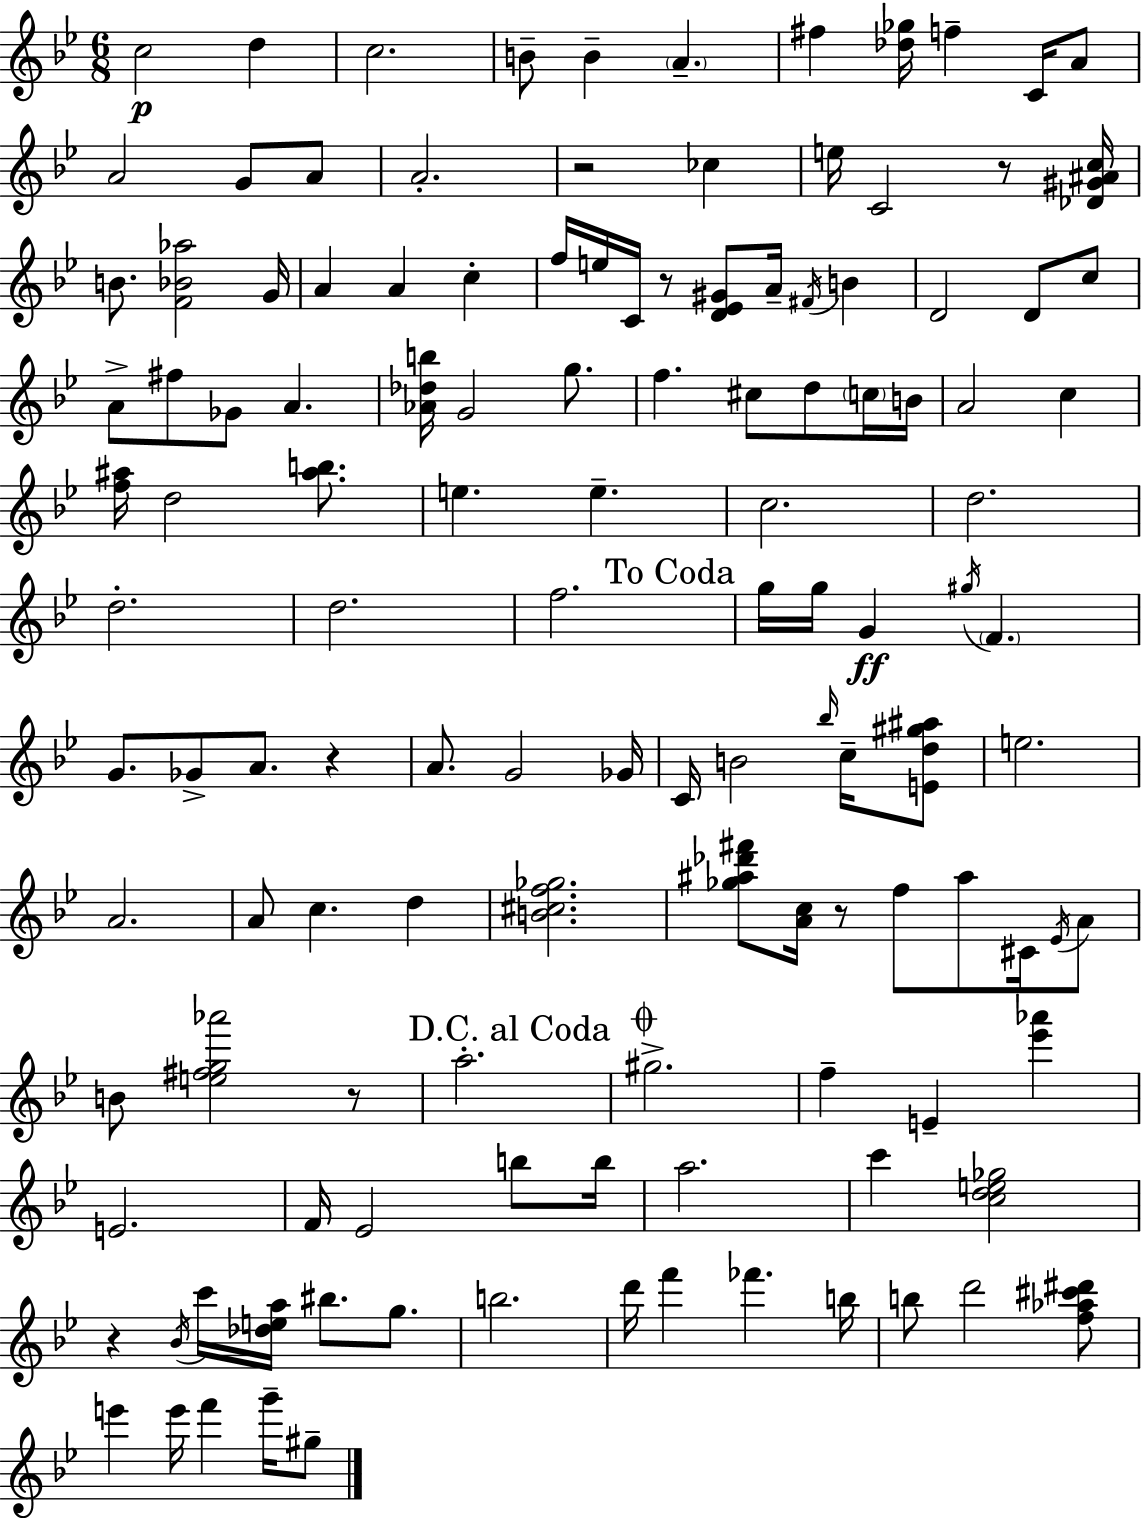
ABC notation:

X:1
T:
M:6/8
L:1/8
K:Gm
!p!c4 d2 | c6 | !tenuto!=B !tenuto!=B2 !tenuto!A3 | ^f2 [_d_g]/2 !tenuto!=f2 C/2 A |
A4 G A | .A6 | z4 _c2 | =e/2 C4 z [_D^G^Ac]/2 |
=B3/2 [F_B_a]4 G/2 | A2 A2 .c2 | f/2 =e/2 C/2 z [D_E^G] !tenuto!A/2 {/^F/2} =B2 | D4 D c |
!accent!A ^f _G A3 | [_A_d=b]/2 G4 g3/2 | f3 ^c d =c/2 =B/2 | A4 c2 |
[f^a]/2 d4 [^a=b]3/2 | =e3 !tenuto!=e3 | c6 | d6 |
.d6 | d6 | f6 "^To Coda"| g/2 g/2 !ff!G2 {/^g/2} F3 |
G3/2 !accent!_G A3/2 z2 | A3/2 G4 _G/2 | C/2 =B4 {_b/2} !tenuto!c/2 [=Ed^g^a] | =e6 |
A6 | A c3 d2 | [=B^cf_g]6 | [_g^a_d'^f'] [=Ac]/2 z =f ^a ^C/2 {/E/2} =A |
=B [=e^fg_a']4 z | .a6 "^D.C. al Coda"| !coda!!accent!^g6 | !tenuto!f2 !tenuto!=E2 [_e'_a']2 |
=E6 | F/2 E4 =b =b/2 | a6 | c'2 [cd=e_g]4 |
z2 {/B/2} c'/2 [_d=ea]/2 ^b3/2 g3/2 | =b6 | d'/2 f'2 _f'3 =b/2 | =b d'4 [f_a^c'^d'] |
=e'2 =e'/2 f'2 !tenuto!g'/2 !tenuto!^g |]